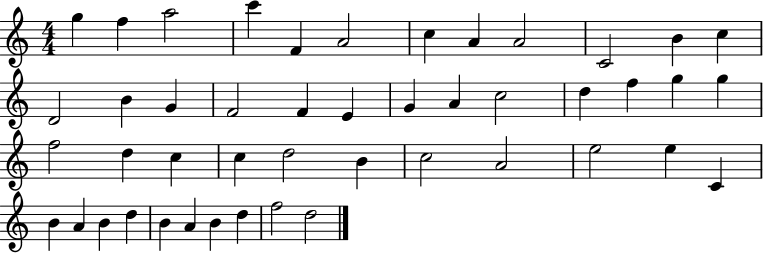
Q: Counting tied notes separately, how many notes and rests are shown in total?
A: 46